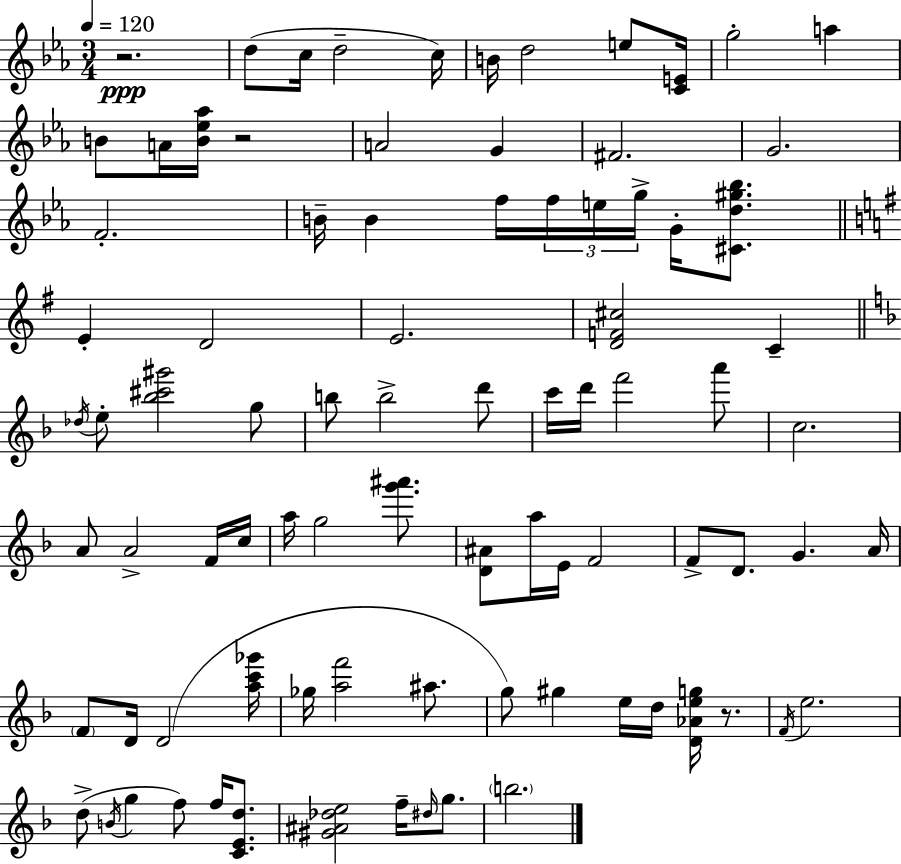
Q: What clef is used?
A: treble